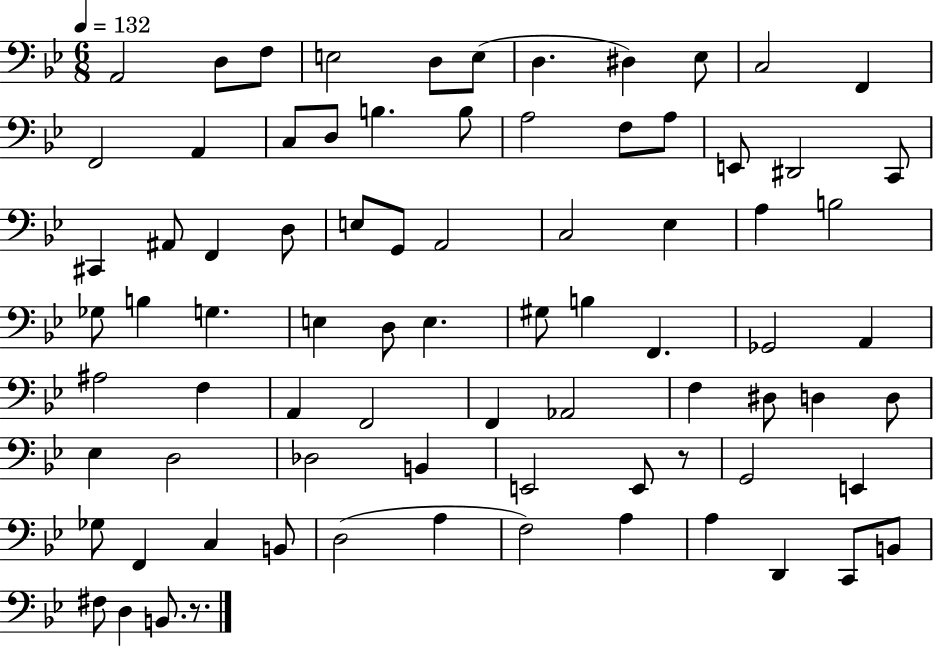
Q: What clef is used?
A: bass